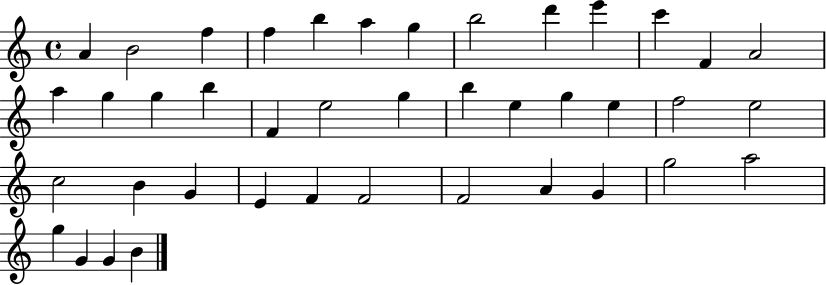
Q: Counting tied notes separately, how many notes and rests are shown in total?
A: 41